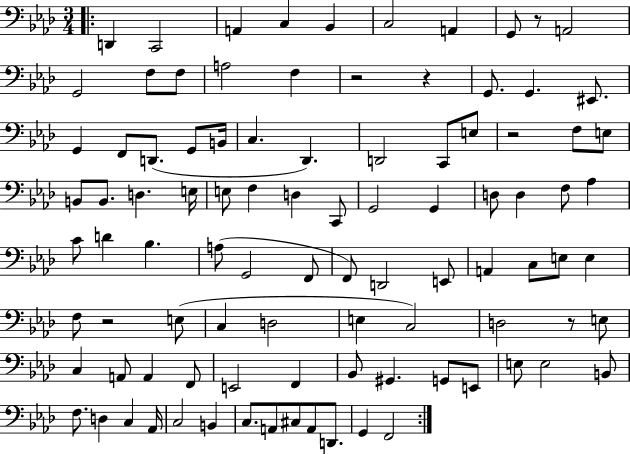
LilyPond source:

{
  \clef bass
  \numericTimeSignature
  \time 3/4
  \key aes \major
  \repeat volta 2 { \bar ".|:" d,4 c,2 | a,4 c4 bes,4 | c2 a,4 | g,8 r8 a,2 | \break g,2 f8 f8 | a2 f4 | r2 r4 | g,8. g,4. eis,8. | \break g,4 f,8 d,8.( g,8 b,16 | c4. des,4.) | d,2 c,8 e8 | r2 f8 e8 | \break b,8 b,8. d4. e16 | e8 f4 d4 c,8 | g,2 g,4 | d8 d4 f8 aes4 | \break c'8 d'4 bes4. | a8( g,2 f,8 | f,8) d,2 e,8 | a,4 c8 e8 e4 | \break f8 r2 e8( | c4 d2 | e4 c2) | d2 r8 e8 | \break c4 a,8 a,4 f,8 | e,2 f,4 | bes,8 gis,4. g,8 e,8 | e8 e2 b,8 | \break f8. d4 c4 aes,16 | c2 b,4 | c8. a,8 cis8 a,8 d,8. | g,4 f,2 | \break }
}